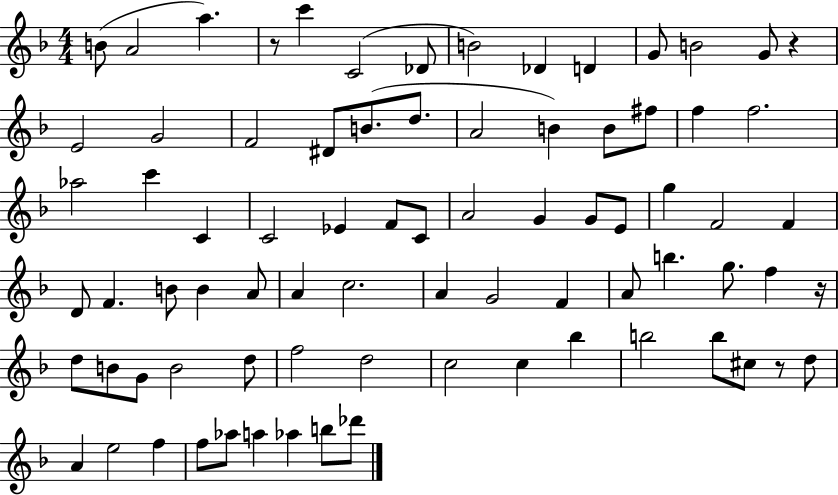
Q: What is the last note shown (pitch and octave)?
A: Db6